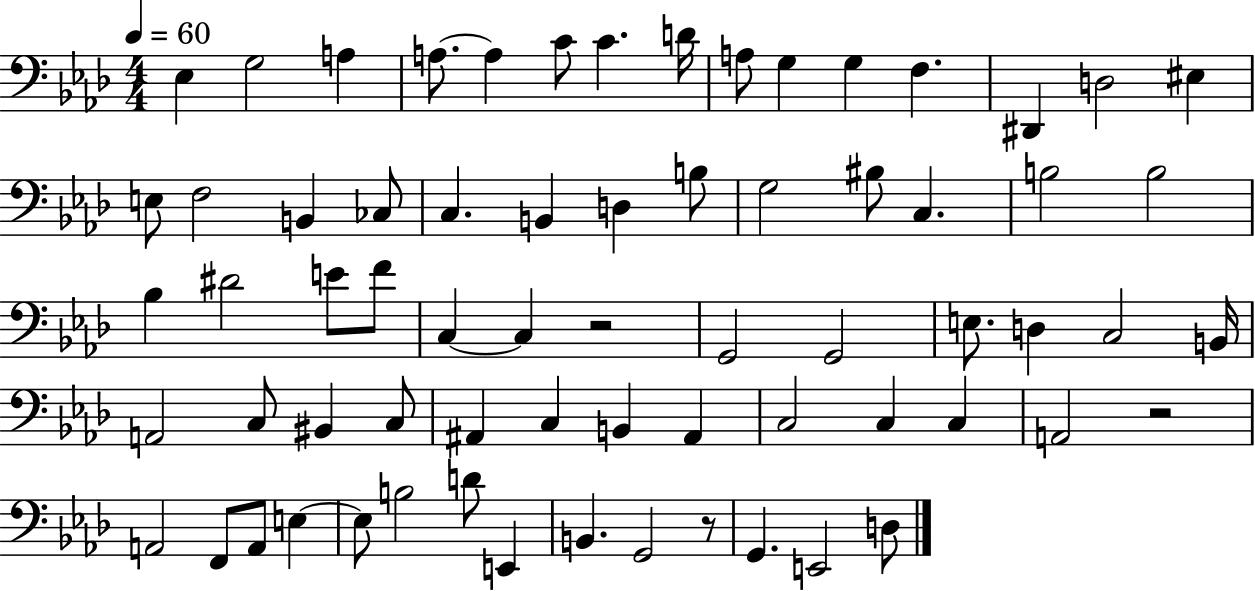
X:1
T:
M:4/4
L:1/8
Q:1/4=60
K:Ab clef=bass
E,2 G,4 =A,2 | =A,3/2- =A,2 C C3 =D/2 | =A, G,2 G,2 F,3 | ^D,,2 =D,4 ^E,2 |
=E, F,4 =B,,2 _C, | C,3 =B,,2 =D,2 =B, | G,4 ^B, C,3 | =B,4 =B,4 |
B,2 ^D4 =E F | C,2- C,2 z4 | G,,4 G,,4 | =E,3/2 =D,2 C,4 =B,,/2 |
=A,,4 C, ^B,,2 C, | ^A,,2 C,2 =B,,2 ^A,,2 | C,4 C,2 C,2 | =A,,4 z4 |
=A,,4 F,, =A,, =E,2- | =E, =B,4 =D =E,,2 | =B,,3 G,,4 z | G,,3 =E,,4 =D, |]